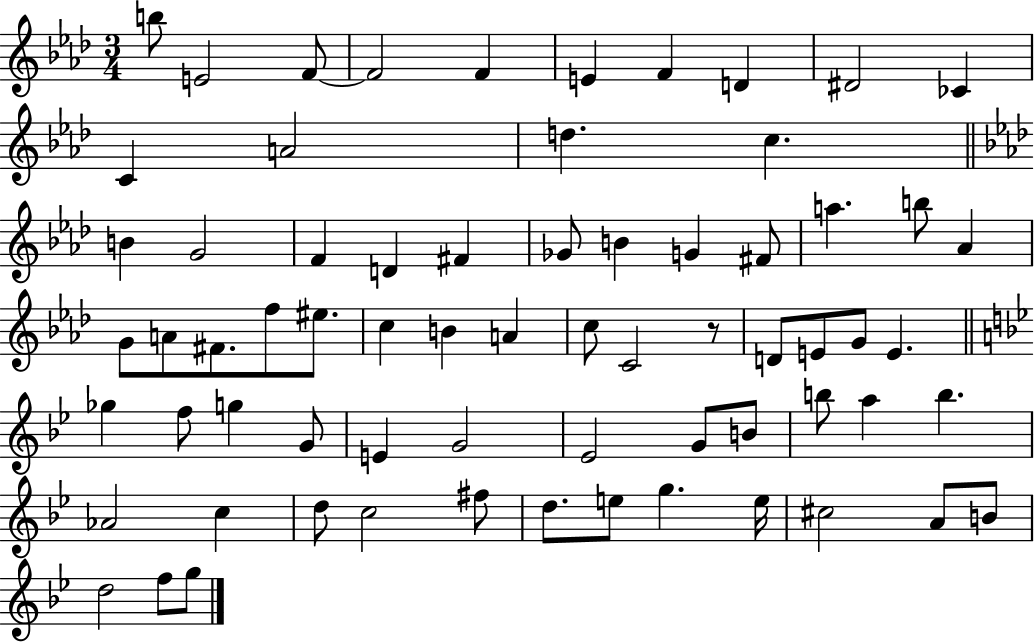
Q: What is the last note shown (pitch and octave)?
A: G5